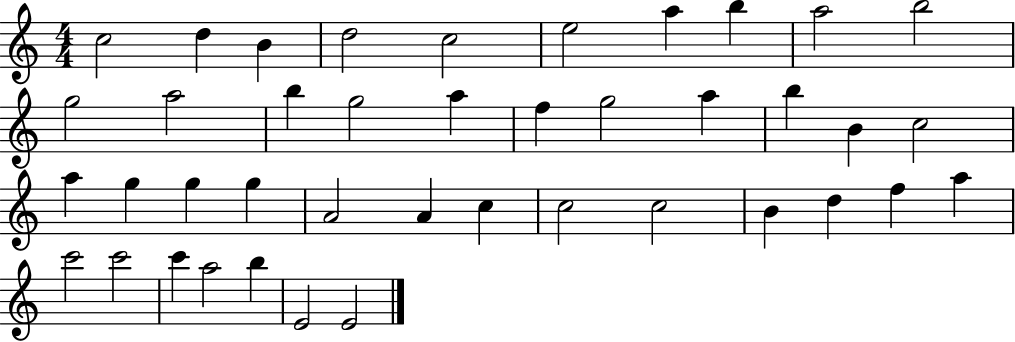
{
  \clef treble
  \numericTimeSignature
  \time 4/4
  \key c \major
  c''2 d''4 b'4 | d''2 c''2 | e''2 a''4 b''4 | a''2 b''2 | \break g''2 a''2 | b''4 g''2 a''4 | f''4 g''2 a''4 | b''4 b'4 c''2 | \break a''4 g''4 g''4 g''4 | a'2 a'4 c''4 | c''2 c''2 | b'4 d''4 f''4 a''4 | \break c'''2 c'''2 | c'''4 a''2 b''4 | e'2 e'2 | \bar "|."
}